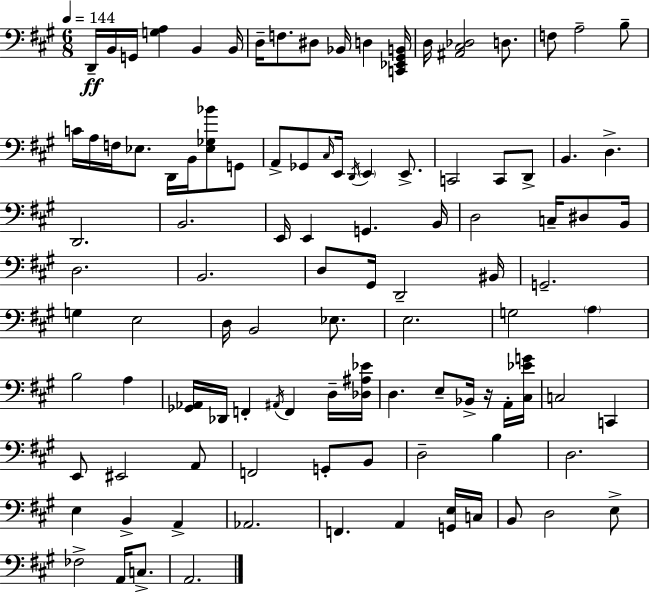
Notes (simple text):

D2/s B2/s G2/s [G3,A3]/q B2/q B2/s D3/s F3/e. D#3/e Bb2/s D3/q [C2,Eb2,G#2,B2]/s D3/s [A#2,C#3,Db3]/h D3/e. F3/e A3/h B3/e C4/s A3/s F3/s Eb3/e. D2/s B2/s [Eb3,Gb3,Bb4]/e G2/e A2/e Gb2/e {C#3/s} E2/s {D2/s} E2/q E2/e. C2/h C2/e D2/e B2/q. D3/q. D2/h. B2/h. E2/s E2/q G2/q. B2/s D3/h C3/s D#3/e B2/s D3/h. B2/h. D3/e G#2/s D2/h B#2/s G2/h. G3/q E3/h D3/s B2/h Eb3/e. E3/h. G3/h A3/q B3/h A3/q [Gb2,Ab2]/s Db2/s F2/q {A#2/s} F2/q D3/s [Db3,A#3,Eb4]/s D3/q. E3/e Bb2/s R/s A2/s [C#3,Eb4,G4]/s C3/h C2/q E2/e E#2/h A2/e F2/h G2/e B2/e D3/h B3/q D3/h. E3/q B2/q A2/q Ab2/h. F2/q. A2/q [G2,E3]/s C3/s B2/e D3/h E3/e Fb3/h A2/s C3/e. A2/h.